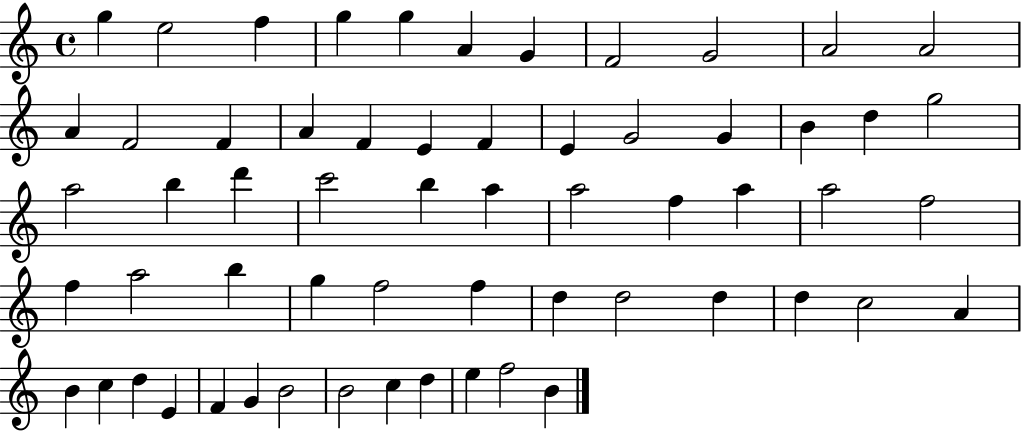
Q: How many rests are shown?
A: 0